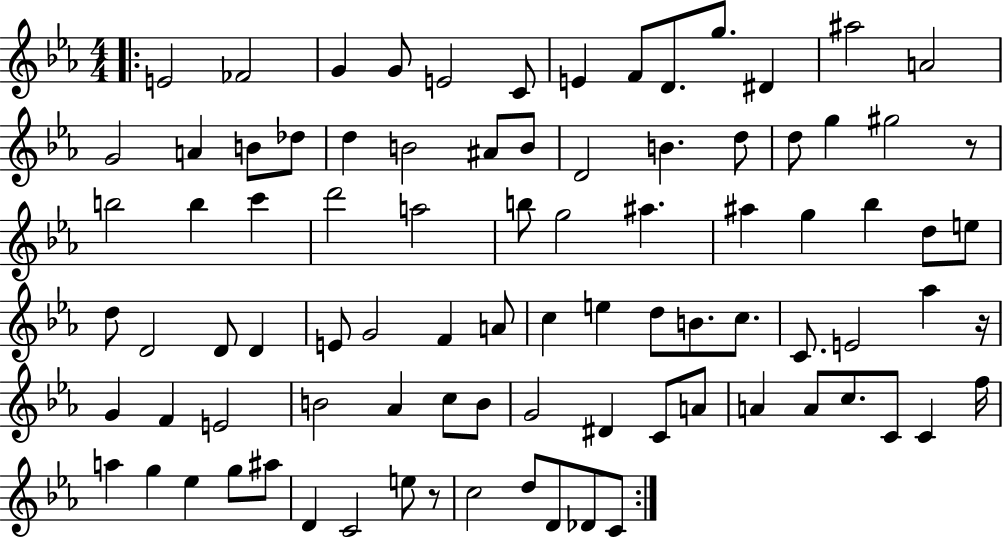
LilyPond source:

{
  \clef treble
  \numericTimeSignature
  \time 4/4
  \key ees \major
  \repeat volta 2 { \bar ".|:" e'2 fes'2 | g'4 g'8 e'2 c'8 | e'4 f'8 d'8. g''8. dis'4 | ais''2 a'2 | \break g'2 a'4 b'8 des''8 | d''4 b'2 ais'8 b'8 | d'2 b'4. d''8 | d''8 g''4 gis''2 r8 | \break b''2 b''4 c'''4 | d'''2 a''2 | b''8 g''2 ais''4. | ais''4 g''4 bes''4 d''8 e''8 | \break d''8 d'2 d'8 d'4 | e'8 g'2 f'4 a'8 | c''4 e''4 d''8 b'8. c''8. | c'8. e'2 aes''4 r16 | \break g'4 f'4 e'2 | b'2 aes'4 c''8 b'8 | g'2 dis'4 c'8 a'8 | a'4 a'8 c''8. c'8 c'4 f''16 | \break a''4 g''4 ees''4 g''8 ais''8 | d'4 c'2 e''8 r8 | c''2 d''8 d'8 des'8 c'8 | }
}